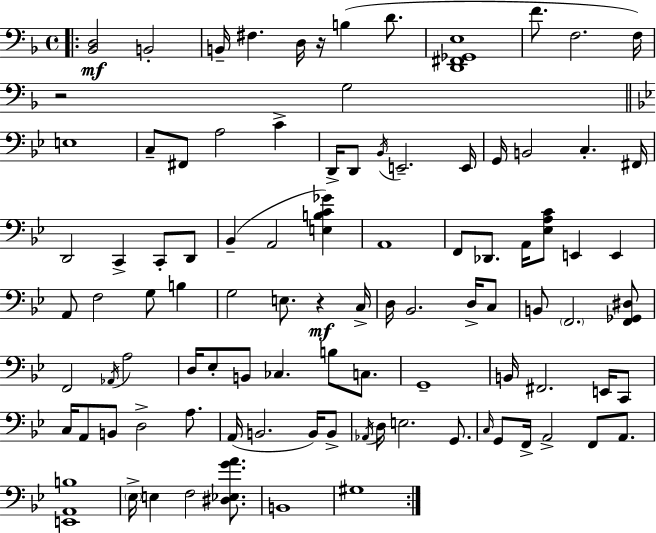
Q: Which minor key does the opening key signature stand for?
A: D minor